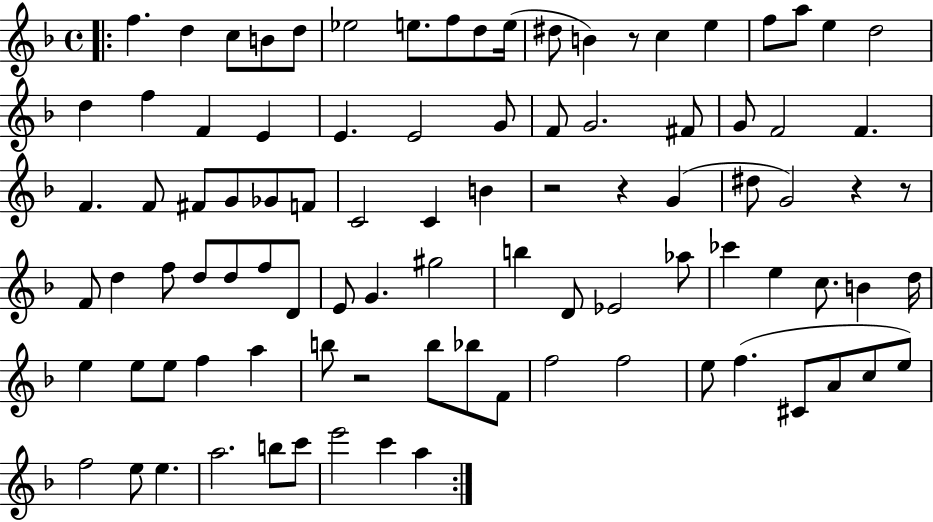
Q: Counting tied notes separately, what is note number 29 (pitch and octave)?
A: G4